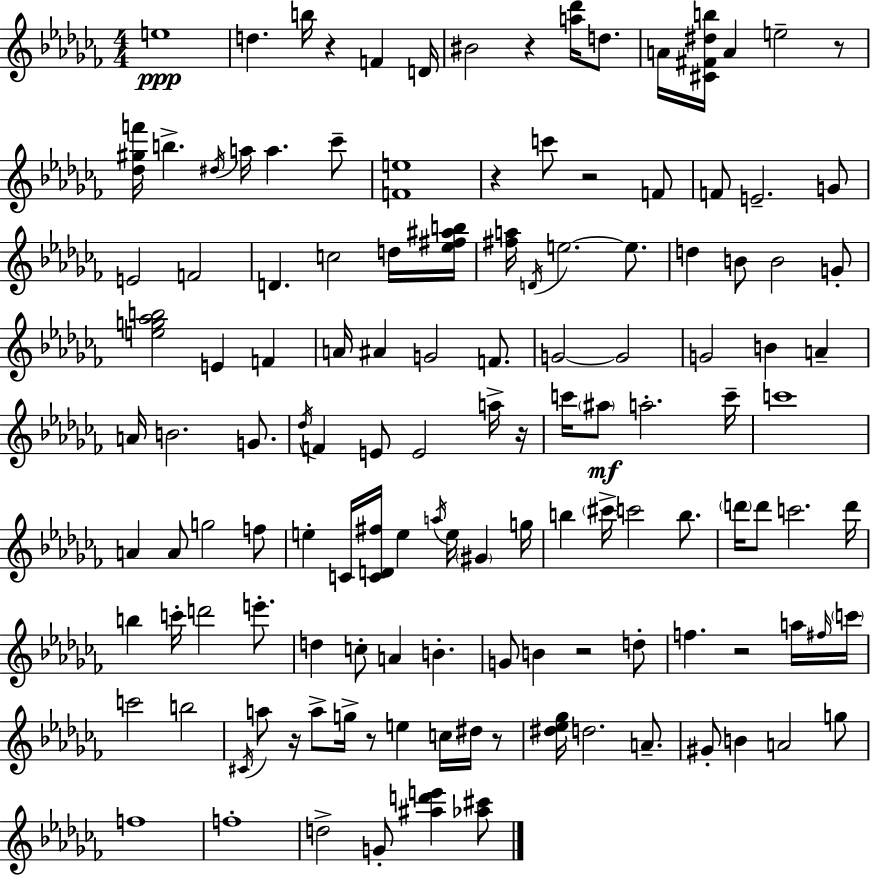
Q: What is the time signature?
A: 4/4